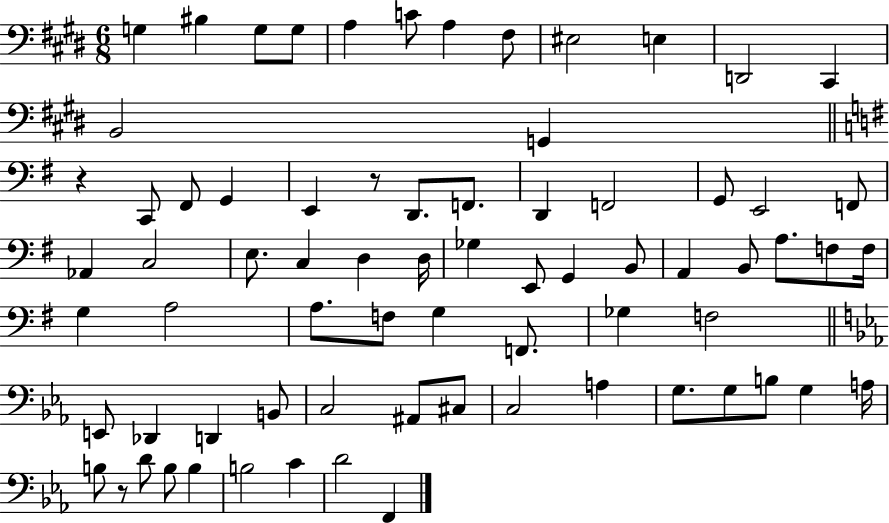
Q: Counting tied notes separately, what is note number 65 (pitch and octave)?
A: B3